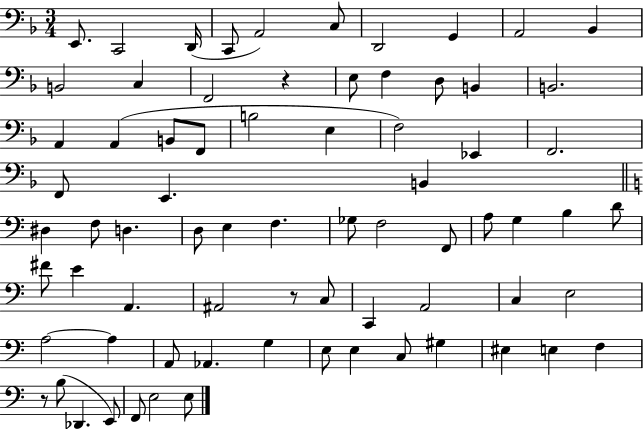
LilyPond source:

{
  \clef bass
  \numericTimeSignature
  \time 3/4
  \key f \major
  e,8. c,2 d,16( | c,8 a,2) c8 | d,2 g,4 | a,2 bes,4 | \break b,2 c4 | f,2 r4 | e8 f4 d8 b,4 | b,2. | \break a,4 a,4( b,8 f,8 | b2 e4 | f2) ees,4 | f,2. | \break f,8 e,4. b,4 | \bar "||" \break \key a \minor dis4 f8 d4. | d8 e4 f4. | ges8 f2 f,8 | a8 g4 b4 d'8 | \break fis'8 e'4 a,4. | ais,2 r8 c8 | c,4 a,2 | c4 e2 | \break a2~ a4 | a,8 aes,4. g4 | e8 e4 c8 gis4 | eis4 e4 f4 | \break r8 b8( des,4. e,8) | f,8 e2 e8 | \bar "|."
}